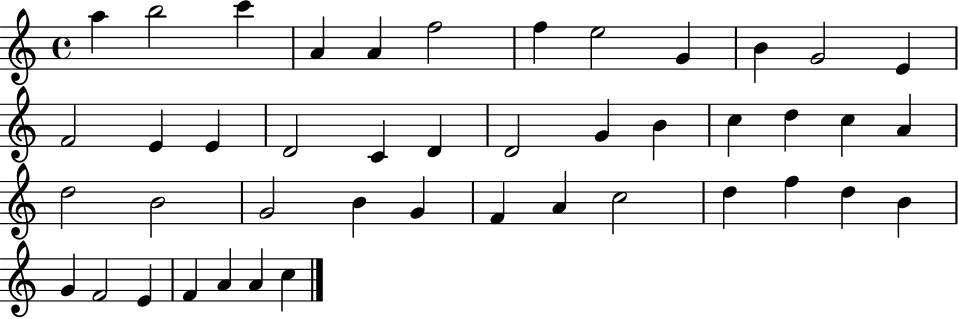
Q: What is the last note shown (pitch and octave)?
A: C5